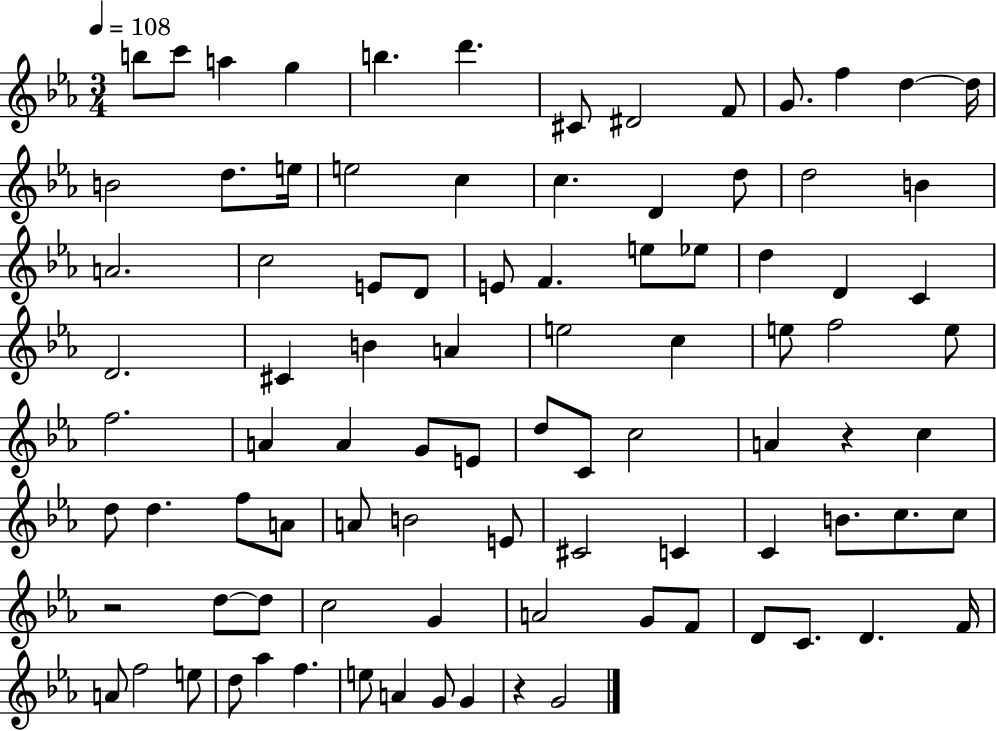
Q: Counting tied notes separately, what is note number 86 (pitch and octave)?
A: G4